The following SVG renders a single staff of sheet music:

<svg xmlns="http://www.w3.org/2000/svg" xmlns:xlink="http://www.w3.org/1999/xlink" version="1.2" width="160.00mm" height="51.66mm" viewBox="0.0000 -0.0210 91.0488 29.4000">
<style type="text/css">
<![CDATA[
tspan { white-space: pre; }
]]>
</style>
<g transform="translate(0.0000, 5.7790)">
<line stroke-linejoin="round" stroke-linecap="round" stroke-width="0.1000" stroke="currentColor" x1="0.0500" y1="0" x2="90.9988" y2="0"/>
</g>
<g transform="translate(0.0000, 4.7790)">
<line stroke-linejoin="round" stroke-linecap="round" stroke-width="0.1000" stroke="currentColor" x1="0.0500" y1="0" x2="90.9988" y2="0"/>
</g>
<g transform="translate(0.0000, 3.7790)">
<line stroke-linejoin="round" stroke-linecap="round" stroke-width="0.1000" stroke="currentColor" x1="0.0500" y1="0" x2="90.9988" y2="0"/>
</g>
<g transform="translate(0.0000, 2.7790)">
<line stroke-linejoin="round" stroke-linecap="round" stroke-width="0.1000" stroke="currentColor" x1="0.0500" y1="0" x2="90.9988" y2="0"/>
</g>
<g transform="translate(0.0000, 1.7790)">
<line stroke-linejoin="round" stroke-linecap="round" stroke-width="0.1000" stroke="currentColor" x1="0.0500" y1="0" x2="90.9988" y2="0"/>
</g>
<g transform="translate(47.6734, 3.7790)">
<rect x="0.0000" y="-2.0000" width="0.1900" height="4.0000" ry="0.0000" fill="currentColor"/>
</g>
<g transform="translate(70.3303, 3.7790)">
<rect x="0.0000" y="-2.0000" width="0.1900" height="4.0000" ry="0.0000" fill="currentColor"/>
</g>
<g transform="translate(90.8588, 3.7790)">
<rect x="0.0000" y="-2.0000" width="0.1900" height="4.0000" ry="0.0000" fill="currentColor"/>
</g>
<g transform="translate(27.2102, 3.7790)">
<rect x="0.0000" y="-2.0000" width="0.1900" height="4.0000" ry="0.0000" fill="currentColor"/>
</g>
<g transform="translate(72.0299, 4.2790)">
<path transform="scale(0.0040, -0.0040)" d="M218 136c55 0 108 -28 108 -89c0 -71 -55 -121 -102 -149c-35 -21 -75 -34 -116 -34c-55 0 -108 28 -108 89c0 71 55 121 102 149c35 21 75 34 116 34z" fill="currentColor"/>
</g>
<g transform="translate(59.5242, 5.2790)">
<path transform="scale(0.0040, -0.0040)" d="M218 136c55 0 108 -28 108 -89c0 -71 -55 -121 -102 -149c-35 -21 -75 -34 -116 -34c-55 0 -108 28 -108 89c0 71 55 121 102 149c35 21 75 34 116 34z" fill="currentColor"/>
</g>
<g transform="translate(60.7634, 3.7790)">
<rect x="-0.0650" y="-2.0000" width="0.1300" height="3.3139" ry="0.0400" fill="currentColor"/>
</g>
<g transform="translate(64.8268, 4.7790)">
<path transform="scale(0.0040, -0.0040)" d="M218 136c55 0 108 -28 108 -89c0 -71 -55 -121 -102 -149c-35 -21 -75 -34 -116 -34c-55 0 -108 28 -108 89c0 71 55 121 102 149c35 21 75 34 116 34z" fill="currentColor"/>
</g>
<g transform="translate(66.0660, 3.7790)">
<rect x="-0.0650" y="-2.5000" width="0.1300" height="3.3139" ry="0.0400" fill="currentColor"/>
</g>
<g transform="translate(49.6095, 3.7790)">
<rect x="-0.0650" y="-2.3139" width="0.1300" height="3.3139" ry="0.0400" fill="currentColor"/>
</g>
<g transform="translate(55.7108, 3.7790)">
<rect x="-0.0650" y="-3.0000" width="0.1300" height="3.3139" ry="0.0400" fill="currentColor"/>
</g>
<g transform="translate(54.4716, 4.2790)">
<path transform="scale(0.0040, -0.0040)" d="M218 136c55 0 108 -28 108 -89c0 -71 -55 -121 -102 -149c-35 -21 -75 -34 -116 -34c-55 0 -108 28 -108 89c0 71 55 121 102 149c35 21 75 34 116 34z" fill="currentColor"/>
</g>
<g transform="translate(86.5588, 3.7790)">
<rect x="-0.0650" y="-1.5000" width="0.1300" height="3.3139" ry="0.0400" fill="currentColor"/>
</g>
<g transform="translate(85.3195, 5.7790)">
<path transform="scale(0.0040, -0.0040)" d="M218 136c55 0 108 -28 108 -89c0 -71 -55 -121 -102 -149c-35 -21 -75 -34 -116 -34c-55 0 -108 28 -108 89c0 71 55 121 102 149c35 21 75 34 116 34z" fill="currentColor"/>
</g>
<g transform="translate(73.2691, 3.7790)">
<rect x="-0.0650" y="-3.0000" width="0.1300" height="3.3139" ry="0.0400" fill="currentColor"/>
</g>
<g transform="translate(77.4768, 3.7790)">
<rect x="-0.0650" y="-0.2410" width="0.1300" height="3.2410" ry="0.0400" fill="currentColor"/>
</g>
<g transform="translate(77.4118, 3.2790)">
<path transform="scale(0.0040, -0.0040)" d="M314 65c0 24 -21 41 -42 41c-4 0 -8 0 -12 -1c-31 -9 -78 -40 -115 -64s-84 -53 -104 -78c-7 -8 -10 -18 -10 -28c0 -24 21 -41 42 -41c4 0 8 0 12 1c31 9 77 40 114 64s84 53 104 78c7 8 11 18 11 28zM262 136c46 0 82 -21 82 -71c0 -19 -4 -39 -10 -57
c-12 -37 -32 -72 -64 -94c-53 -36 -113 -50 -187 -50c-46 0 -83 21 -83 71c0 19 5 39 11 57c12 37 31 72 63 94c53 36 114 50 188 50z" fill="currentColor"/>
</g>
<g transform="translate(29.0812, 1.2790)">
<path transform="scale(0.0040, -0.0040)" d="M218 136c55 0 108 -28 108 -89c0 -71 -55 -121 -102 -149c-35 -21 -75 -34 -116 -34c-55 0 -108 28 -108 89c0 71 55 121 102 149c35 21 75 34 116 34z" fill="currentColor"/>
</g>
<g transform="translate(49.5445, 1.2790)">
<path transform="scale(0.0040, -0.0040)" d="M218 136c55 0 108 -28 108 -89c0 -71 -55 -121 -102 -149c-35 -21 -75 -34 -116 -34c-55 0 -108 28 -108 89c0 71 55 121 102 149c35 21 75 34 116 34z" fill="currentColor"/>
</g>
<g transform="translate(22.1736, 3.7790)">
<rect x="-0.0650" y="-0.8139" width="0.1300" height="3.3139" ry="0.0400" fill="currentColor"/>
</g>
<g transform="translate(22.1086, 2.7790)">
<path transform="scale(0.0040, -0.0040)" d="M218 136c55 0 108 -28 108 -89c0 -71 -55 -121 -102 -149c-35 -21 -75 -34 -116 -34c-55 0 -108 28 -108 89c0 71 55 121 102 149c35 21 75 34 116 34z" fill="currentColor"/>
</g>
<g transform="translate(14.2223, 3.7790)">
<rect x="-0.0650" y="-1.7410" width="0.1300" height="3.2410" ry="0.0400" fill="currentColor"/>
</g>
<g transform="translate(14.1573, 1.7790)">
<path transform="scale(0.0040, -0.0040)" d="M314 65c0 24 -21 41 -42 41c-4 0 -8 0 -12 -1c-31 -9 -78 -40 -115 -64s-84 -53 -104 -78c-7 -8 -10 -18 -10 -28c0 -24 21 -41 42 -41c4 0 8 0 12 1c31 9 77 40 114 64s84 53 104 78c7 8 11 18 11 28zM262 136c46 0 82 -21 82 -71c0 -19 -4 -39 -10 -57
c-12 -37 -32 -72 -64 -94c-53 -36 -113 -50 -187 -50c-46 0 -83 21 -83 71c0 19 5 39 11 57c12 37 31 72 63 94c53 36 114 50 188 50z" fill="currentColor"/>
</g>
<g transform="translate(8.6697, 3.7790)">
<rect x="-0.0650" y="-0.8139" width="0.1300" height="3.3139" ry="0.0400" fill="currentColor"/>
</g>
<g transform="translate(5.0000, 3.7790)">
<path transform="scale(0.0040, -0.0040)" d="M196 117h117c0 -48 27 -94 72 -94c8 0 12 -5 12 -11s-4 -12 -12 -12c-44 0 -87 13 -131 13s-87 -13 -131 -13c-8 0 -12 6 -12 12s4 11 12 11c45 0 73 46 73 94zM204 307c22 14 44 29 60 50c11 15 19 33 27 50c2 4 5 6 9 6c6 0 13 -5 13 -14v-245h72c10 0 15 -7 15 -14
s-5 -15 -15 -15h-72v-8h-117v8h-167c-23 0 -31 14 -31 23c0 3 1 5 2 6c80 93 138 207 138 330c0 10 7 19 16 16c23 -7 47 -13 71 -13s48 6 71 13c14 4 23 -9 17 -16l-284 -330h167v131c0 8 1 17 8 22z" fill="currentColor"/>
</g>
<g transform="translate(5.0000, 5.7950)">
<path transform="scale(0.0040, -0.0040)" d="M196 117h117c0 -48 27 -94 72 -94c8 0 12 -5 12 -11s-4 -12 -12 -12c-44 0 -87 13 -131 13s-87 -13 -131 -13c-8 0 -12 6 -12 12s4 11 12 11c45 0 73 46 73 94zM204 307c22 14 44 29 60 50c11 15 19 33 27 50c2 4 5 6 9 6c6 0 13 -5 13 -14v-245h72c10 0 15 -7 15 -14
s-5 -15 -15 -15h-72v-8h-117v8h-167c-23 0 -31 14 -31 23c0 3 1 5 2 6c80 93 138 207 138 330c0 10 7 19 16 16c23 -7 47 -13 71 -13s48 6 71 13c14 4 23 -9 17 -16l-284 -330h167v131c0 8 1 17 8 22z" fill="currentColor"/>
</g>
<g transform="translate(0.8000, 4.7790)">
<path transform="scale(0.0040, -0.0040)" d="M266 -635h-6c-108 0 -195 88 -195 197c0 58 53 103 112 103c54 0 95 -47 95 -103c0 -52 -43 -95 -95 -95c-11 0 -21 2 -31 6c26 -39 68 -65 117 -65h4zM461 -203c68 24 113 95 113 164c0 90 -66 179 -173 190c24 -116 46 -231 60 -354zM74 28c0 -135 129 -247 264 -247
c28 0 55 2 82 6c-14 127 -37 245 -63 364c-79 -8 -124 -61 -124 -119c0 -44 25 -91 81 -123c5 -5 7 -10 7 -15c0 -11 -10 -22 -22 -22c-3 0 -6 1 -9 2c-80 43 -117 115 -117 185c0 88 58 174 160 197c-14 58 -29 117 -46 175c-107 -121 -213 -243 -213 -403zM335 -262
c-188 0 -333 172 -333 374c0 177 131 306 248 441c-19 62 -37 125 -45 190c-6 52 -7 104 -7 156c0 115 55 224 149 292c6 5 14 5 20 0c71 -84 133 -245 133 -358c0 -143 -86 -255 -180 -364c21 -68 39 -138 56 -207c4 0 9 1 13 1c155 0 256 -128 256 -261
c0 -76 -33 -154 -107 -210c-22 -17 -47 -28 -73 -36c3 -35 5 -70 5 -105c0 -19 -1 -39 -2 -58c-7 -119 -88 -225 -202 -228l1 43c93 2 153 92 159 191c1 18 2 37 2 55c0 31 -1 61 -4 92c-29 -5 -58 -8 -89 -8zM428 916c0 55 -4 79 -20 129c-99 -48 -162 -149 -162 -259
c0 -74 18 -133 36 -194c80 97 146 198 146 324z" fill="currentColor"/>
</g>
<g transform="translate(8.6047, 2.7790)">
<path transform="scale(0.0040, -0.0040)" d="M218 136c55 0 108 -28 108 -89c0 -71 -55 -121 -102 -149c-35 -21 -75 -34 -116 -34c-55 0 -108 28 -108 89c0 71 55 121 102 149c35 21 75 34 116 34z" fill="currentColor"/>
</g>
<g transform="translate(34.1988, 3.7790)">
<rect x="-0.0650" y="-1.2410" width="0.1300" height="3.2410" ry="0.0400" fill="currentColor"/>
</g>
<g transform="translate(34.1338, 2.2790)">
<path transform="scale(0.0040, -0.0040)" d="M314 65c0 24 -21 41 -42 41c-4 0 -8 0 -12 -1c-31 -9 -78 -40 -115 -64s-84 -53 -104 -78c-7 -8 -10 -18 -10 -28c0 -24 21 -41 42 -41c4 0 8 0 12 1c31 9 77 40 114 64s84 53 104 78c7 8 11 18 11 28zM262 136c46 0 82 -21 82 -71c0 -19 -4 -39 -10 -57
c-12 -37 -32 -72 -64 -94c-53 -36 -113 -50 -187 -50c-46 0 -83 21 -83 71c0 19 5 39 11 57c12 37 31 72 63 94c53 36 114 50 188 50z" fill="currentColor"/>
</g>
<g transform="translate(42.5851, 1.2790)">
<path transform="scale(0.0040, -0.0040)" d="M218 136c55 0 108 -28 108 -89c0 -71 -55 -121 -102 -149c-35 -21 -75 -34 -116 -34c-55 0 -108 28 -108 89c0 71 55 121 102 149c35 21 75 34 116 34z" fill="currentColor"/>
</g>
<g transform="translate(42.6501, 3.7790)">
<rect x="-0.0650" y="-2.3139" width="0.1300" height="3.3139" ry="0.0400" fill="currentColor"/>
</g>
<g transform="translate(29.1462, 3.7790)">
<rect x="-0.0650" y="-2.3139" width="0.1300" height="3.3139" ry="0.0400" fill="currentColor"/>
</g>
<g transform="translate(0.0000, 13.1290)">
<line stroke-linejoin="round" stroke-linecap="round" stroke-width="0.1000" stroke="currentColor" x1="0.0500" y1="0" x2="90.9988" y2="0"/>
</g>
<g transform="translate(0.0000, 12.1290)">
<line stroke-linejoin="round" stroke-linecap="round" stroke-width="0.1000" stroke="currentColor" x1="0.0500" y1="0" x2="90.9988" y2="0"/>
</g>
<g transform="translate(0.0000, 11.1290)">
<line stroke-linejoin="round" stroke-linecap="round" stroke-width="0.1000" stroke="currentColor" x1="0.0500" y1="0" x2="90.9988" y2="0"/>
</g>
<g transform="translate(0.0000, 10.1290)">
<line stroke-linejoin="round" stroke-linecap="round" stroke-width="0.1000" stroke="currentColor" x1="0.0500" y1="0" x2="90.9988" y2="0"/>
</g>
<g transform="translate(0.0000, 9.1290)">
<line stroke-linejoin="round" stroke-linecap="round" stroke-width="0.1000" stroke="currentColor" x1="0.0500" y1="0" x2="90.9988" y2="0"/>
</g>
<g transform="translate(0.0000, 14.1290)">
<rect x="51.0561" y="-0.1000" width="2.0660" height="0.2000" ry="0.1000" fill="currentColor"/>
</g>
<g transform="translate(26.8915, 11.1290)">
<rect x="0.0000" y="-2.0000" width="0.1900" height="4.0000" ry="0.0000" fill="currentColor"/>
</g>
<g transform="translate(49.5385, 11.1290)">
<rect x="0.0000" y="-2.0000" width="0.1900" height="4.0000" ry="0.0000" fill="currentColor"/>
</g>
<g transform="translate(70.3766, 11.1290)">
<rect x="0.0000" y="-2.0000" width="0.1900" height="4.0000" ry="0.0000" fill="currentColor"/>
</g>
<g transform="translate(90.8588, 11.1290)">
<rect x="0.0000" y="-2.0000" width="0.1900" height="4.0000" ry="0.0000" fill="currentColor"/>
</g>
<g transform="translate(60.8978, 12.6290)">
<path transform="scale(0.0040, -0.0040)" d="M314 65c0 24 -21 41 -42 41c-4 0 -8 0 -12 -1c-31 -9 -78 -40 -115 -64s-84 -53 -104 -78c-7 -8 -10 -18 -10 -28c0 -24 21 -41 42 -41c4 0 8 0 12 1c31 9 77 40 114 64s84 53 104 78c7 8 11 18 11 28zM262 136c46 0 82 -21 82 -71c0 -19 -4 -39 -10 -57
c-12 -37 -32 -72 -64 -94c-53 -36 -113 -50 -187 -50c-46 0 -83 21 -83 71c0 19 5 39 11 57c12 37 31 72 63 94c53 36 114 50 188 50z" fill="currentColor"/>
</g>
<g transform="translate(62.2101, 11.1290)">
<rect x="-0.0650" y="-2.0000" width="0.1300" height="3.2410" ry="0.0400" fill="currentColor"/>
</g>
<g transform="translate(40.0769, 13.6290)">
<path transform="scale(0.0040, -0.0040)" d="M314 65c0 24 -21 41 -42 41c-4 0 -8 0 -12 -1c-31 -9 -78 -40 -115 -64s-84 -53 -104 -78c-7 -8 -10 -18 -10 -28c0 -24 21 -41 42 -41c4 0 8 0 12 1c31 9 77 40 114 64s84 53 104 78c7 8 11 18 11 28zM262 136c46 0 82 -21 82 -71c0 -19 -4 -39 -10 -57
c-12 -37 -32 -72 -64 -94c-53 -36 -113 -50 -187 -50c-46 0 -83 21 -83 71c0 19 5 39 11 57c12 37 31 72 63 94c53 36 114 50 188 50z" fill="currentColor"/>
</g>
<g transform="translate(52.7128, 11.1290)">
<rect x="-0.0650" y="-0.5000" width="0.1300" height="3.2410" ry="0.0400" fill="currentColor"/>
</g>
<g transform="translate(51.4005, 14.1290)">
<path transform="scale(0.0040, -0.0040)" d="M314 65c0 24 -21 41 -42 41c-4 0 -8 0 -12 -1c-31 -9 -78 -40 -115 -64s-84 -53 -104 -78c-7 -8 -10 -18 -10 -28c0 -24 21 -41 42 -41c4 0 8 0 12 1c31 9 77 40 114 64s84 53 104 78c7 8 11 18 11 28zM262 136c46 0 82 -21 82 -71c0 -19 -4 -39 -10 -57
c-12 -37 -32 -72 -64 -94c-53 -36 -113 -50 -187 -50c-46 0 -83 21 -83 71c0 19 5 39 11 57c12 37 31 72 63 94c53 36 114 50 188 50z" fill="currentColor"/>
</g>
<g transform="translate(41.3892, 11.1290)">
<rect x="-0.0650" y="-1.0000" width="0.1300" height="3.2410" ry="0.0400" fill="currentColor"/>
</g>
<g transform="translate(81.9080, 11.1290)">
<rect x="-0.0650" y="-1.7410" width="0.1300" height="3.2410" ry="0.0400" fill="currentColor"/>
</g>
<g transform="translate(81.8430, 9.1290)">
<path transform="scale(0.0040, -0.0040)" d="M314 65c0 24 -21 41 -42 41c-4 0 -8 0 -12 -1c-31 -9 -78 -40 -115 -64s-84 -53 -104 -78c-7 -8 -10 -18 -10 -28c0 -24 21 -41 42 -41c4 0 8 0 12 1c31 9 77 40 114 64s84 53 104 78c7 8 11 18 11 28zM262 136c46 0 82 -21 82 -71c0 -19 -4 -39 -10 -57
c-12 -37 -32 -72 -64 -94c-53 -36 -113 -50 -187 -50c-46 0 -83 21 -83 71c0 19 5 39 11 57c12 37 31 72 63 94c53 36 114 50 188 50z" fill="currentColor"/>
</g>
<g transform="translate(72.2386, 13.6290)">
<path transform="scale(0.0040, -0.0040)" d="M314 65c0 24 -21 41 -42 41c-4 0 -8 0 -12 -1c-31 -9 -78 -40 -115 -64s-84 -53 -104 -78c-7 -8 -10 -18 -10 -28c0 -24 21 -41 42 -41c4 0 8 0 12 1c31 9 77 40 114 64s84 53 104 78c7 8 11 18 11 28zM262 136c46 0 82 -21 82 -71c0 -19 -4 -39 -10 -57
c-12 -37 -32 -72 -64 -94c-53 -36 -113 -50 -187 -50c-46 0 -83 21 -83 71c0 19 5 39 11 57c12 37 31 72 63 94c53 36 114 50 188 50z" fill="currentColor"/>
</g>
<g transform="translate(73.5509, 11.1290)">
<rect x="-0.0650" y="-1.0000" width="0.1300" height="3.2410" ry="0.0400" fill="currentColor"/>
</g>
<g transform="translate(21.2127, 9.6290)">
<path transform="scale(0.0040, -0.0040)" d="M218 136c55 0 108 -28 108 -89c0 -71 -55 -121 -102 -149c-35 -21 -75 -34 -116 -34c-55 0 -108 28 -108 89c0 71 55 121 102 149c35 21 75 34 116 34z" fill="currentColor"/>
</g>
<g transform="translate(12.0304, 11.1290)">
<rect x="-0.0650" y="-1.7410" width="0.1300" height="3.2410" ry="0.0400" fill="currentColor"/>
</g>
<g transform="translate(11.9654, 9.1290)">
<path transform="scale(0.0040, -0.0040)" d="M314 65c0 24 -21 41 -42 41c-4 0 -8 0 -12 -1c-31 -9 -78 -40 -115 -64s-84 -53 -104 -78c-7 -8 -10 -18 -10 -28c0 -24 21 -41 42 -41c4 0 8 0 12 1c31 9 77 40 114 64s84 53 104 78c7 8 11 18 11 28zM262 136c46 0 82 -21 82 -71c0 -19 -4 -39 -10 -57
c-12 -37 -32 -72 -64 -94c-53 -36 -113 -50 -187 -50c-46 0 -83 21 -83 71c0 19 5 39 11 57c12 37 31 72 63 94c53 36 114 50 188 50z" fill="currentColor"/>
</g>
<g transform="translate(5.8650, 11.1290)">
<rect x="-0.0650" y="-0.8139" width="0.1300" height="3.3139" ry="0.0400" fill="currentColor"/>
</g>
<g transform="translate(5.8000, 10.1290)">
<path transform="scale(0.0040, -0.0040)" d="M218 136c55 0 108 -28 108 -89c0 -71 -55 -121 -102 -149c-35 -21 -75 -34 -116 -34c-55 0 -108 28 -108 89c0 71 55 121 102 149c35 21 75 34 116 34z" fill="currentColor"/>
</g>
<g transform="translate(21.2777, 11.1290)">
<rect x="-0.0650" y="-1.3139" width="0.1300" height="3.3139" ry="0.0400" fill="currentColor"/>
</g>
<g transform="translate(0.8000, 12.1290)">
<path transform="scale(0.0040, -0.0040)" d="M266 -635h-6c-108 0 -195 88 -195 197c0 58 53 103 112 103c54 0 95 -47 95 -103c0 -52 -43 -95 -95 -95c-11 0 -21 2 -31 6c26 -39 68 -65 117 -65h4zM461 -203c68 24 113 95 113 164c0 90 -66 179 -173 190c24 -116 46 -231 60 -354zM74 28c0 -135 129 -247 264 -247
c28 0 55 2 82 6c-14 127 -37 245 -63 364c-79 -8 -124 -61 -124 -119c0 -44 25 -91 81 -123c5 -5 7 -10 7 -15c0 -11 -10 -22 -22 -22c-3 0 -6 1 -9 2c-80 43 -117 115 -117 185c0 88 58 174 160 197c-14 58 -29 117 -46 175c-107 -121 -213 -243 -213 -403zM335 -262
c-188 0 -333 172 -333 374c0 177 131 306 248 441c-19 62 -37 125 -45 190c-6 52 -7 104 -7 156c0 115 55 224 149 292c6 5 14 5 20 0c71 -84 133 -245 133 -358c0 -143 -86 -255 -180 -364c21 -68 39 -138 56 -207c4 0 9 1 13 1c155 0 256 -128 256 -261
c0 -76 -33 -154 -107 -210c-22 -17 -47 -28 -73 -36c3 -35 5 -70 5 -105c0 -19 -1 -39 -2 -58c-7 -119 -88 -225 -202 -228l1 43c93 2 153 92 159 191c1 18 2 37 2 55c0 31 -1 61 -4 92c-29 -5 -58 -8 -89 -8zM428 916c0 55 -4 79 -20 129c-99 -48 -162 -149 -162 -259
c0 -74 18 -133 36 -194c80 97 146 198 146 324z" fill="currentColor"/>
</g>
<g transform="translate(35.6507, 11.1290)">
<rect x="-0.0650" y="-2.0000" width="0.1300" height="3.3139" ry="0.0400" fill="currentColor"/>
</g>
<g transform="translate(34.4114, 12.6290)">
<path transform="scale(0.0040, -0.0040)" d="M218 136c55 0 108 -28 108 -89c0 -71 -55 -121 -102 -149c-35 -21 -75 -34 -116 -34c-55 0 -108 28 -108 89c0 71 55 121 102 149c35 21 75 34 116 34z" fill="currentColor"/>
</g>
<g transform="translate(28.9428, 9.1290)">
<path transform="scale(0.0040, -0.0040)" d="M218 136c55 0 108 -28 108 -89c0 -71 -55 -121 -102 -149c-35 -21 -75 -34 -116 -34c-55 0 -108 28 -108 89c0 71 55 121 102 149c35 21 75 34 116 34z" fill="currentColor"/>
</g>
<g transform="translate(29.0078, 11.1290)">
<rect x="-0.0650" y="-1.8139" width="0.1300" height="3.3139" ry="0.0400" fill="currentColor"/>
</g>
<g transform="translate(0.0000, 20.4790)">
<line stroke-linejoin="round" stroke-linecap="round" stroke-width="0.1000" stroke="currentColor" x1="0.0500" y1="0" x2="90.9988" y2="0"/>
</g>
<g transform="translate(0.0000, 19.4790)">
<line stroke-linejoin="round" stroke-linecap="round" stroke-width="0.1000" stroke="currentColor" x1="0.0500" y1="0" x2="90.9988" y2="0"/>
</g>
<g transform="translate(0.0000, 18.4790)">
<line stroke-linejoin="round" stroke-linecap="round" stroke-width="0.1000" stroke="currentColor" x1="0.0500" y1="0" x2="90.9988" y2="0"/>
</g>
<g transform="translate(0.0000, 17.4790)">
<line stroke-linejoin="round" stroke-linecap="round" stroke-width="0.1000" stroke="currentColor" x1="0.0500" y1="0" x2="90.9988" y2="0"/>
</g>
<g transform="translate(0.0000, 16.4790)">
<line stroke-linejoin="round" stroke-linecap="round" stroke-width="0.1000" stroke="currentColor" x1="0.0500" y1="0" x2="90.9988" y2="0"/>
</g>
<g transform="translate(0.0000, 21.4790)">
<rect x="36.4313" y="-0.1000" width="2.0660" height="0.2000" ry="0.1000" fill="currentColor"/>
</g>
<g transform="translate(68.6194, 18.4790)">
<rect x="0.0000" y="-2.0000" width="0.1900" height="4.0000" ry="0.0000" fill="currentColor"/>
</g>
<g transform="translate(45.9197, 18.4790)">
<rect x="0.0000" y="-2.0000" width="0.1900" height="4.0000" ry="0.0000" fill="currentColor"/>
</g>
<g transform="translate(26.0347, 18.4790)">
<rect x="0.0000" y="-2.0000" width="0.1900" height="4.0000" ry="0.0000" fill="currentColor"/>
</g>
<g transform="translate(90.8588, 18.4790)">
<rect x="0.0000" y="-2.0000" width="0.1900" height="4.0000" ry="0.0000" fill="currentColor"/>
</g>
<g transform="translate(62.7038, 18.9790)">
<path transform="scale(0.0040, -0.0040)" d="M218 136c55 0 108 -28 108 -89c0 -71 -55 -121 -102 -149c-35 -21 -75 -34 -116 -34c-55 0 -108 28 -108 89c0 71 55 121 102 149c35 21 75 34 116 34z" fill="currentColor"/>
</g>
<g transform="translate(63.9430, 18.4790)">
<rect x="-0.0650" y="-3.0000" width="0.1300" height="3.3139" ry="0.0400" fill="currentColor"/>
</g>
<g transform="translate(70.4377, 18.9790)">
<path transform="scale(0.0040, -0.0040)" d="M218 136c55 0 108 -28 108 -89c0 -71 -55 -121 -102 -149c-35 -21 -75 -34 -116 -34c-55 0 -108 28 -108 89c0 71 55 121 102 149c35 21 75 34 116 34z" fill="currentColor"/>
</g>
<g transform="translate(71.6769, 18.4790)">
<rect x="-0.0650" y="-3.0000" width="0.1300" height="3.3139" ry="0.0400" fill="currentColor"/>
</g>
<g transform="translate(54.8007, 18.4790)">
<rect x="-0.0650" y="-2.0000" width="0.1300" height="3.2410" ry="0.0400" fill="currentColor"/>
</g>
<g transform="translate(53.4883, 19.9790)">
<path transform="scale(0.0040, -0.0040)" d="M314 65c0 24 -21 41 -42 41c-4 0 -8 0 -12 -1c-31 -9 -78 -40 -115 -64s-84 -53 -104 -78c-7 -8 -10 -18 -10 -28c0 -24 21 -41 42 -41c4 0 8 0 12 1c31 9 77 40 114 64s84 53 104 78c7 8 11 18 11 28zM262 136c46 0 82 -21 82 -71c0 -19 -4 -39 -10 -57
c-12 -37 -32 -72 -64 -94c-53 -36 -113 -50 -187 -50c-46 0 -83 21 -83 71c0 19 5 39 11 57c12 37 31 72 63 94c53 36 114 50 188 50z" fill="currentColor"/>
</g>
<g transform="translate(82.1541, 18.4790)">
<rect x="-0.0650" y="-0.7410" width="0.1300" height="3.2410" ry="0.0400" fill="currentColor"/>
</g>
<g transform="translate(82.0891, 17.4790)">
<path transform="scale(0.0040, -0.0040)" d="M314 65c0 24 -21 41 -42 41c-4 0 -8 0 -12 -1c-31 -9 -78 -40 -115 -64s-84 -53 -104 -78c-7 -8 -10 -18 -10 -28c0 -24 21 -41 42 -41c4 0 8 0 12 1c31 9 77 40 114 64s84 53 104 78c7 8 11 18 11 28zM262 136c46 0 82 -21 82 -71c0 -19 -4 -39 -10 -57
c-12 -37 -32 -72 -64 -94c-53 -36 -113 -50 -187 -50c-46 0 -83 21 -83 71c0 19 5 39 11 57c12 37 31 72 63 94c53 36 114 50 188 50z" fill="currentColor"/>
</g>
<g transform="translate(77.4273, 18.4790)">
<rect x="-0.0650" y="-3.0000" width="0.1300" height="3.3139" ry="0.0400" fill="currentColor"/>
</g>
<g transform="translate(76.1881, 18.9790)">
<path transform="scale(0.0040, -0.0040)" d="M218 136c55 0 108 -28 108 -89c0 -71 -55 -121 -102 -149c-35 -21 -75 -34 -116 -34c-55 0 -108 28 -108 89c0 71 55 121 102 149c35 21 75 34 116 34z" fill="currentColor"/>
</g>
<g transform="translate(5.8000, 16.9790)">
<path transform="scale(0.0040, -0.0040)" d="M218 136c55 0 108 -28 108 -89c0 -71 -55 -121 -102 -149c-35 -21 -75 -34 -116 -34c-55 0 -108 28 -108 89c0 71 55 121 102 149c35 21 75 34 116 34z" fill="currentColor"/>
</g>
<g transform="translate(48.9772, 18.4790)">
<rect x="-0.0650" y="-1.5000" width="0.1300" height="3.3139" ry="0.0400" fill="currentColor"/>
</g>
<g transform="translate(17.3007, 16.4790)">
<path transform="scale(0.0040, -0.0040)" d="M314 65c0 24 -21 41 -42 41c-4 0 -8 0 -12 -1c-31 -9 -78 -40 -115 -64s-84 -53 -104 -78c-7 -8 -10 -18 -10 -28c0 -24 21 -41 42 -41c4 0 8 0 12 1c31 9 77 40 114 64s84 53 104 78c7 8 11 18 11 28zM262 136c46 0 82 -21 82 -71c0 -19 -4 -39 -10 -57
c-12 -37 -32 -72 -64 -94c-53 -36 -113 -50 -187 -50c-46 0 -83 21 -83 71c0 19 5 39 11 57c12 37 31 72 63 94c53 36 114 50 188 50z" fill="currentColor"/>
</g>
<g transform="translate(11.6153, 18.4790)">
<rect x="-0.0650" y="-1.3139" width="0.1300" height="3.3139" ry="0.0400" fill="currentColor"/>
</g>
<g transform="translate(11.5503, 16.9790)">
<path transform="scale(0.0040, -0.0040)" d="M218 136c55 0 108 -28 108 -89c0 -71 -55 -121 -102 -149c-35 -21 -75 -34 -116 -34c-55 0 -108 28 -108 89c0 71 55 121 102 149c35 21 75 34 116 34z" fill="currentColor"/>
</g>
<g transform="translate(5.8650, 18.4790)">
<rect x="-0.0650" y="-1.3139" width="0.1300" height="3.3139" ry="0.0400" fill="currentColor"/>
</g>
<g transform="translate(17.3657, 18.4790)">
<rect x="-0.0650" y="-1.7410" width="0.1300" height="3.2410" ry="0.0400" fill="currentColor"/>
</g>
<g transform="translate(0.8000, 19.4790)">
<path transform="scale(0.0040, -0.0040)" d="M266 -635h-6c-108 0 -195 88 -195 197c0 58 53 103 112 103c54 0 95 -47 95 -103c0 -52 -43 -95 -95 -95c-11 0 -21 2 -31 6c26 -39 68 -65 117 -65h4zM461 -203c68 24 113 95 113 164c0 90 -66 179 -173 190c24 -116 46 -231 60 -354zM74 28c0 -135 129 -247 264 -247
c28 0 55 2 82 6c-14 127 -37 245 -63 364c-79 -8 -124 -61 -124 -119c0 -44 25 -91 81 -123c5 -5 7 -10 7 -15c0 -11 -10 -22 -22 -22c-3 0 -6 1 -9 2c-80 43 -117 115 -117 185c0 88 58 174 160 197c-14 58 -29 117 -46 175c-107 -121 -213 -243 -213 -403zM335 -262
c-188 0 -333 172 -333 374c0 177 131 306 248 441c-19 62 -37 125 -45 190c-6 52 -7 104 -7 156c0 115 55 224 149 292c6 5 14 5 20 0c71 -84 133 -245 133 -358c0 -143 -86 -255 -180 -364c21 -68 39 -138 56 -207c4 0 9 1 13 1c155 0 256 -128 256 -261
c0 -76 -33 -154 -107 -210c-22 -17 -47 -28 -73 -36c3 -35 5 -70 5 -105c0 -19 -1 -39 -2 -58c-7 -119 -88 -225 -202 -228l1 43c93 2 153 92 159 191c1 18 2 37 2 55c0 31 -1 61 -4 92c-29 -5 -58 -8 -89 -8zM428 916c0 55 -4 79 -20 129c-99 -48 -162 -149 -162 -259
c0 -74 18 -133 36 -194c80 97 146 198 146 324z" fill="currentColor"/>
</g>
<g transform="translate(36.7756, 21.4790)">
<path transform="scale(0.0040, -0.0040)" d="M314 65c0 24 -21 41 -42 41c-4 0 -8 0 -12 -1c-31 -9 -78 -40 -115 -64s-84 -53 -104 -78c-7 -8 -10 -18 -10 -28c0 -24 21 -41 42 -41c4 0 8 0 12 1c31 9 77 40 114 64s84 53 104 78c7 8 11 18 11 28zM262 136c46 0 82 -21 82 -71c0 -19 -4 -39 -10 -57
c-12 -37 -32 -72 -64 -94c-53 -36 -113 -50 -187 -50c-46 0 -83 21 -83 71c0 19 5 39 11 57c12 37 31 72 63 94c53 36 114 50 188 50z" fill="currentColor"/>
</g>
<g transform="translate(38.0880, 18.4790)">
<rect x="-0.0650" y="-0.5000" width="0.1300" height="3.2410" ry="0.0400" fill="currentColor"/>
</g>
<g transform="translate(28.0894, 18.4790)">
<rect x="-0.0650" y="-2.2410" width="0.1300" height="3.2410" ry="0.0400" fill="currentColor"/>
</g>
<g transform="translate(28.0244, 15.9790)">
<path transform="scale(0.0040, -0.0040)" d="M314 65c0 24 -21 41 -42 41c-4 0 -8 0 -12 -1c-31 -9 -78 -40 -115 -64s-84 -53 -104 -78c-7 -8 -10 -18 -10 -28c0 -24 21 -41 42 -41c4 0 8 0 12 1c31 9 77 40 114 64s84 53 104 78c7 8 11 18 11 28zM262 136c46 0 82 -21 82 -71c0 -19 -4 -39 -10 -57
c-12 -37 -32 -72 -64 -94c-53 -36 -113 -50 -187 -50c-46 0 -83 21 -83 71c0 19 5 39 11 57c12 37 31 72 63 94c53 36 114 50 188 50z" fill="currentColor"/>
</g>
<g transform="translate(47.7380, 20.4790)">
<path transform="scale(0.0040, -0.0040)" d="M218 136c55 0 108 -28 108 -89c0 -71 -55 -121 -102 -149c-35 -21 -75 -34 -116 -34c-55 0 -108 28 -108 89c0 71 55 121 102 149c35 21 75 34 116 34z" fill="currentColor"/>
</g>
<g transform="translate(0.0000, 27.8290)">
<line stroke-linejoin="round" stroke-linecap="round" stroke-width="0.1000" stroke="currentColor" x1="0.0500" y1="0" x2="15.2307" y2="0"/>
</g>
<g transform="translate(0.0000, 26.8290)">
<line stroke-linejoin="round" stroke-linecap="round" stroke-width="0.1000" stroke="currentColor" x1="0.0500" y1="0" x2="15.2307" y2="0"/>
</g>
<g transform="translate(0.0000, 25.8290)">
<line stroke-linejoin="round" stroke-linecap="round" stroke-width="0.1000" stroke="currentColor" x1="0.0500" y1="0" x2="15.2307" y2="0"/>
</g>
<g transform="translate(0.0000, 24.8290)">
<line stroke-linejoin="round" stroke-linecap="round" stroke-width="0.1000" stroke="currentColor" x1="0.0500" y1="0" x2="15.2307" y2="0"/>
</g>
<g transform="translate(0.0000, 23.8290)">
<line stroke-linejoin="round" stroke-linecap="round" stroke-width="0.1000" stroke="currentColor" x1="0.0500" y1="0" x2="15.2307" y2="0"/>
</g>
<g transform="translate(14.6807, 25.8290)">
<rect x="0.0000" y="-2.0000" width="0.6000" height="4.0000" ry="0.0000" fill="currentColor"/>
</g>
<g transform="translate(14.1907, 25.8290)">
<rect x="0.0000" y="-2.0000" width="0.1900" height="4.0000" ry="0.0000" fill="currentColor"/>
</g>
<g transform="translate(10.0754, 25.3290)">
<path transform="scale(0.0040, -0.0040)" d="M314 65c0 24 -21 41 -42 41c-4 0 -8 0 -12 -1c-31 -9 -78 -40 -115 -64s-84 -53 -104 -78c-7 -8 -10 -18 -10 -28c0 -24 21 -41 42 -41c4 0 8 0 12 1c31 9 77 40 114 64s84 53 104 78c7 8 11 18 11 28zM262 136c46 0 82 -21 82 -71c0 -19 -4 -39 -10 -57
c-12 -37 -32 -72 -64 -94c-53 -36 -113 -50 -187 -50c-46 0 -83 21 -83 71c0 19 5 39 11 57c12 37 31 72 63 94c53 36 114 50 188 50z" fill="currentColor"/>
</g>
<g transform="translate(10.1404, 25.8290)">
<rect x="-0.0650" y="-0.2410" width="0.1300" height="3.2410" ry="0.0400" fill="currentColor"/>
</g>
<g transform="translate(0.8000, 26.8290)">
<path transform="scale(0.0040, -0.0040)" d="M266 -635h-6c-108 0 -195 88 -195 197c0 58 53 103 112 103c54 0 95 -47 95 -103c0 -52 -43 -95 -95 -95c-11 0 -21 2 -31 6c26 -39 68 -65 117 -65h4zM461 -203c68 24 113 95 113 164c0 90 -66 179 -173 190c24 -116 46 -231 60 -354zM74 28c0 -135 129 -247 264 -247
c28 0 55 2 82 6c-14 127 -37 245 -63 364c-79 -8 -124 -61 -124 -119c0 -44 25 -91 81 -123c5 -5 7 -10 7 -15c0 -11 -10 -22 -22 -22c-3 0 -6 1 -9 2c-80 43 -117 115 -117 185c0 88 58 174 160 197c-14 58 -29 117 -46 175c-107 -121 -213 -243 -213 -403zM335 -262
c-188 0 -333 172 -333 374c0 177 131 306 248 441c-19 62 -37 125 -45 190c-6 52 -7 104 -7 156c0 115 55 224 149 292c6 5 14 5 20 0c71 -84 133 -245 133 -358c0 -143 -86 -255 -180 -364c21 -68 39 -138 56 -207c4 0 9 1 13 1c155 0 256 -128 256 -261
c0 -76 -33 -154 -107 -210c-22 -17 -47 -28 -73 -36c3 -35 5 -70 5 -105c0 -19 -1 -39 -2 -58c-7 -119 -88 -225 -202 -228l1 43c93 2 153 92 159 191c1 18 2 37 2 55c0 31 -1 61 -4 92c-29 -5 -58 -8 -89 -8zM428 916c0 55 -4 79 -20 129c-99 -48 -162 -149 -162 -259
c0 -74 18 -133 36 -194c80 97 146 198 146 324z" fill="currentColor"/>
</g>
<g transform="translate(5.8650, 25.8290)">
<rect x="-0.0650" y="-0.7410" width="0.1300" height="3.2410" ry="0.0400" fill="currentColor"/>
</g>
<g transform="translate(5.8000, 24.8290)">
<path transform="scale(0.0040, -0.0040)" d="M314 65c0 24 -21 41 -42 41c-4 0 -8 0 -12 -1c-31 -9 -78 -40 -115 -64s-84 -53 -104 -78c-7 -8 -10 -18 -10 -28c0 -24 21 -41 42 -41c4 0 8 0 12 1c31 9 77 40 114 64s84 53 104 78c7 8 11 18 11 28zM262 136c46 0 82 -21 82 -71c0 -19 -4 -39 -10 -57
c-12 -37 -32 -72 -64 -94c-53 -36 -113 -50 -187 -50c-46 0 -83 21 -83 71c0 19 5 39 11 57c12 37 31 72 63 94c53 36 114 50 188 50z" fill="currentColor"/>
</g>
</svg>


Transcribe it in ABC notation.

X:1
T:
M:4/4
L:1/8
K:C
d2 f4 d2 | g2 e4 g2 | g2 A2 F2 G2 | A2 c4 E2 |
d2 f4 e2 | f2 F2 D4 | C4 F4 | D4 f4 |
e2 e2 f4 | g4 C4 | E2 F4 A2 | A2 A2 d4 |
d4 c4 |]